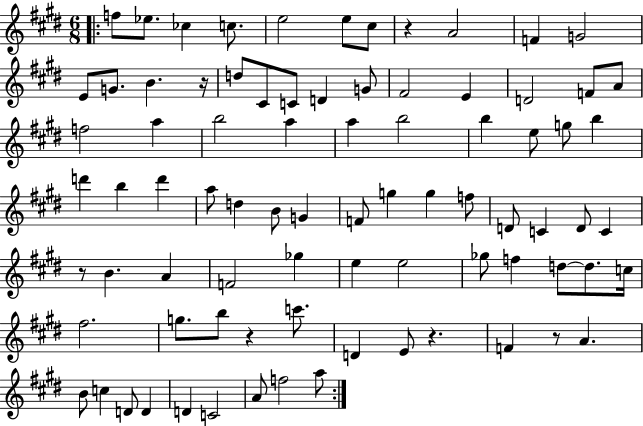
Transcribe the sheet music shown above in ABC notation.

X:1
T:
M:6/8
L:1/8
K:E
|: =f _e3/2 _c2 =c3/2 | e4 e c | z2 A4 | =F2 =G4 |
E =G3/2 B3 z/2 | =d C =C =D2 =G | F4 E2 | =D4 =F A |
=f4 a2 | b4 a2 | a2 b4 | b2 e =g b2 |
=d'2 b2 =d'2 | a =d2 B =G2 | =F =g2 =g2 =f | =D =C2 =D =C2 |
z B3 A2 | =F4 _g2 | e2 e4 | _g =f2 =d- =d3/2 =c/2 |
f6 | =g3/2 b z2 =c'3/2 | =D2 E z3 | =F2 z A3 |
B =c2 =D =D2 | =D2 =C4 | A =f4 a :|